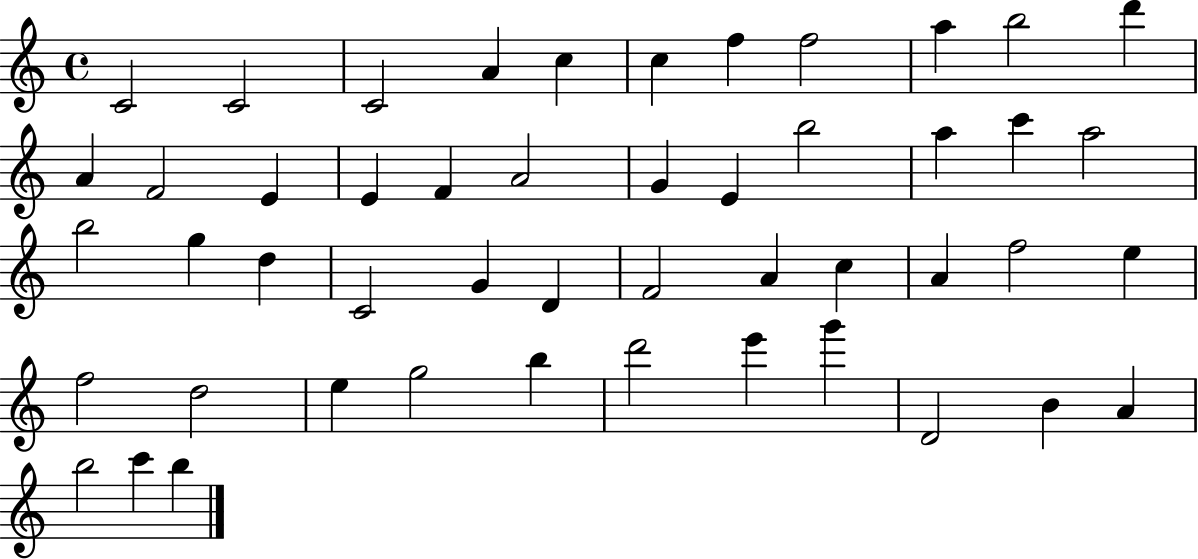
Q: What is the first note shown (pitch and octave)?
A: C4